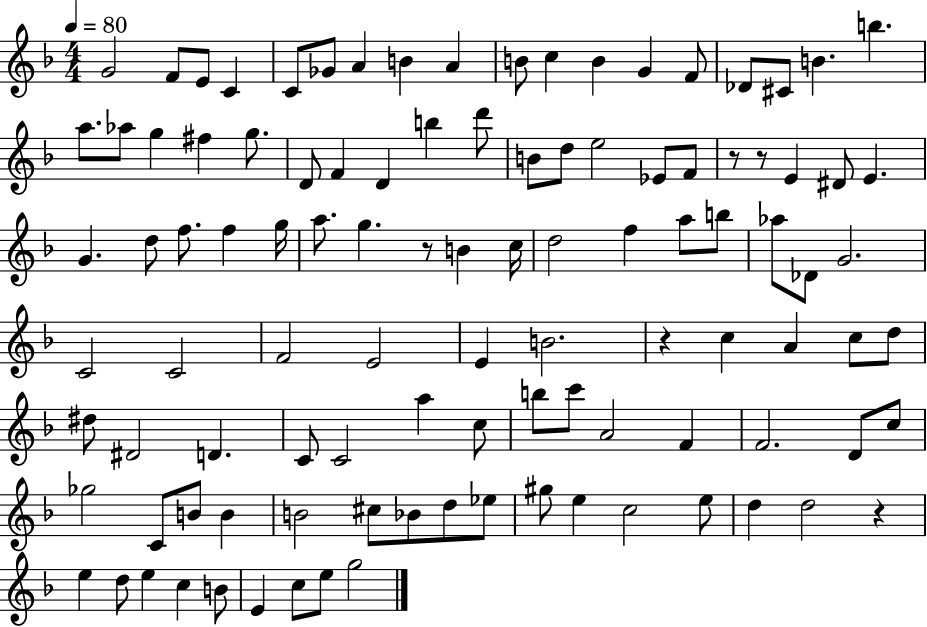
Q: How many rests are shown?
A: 5